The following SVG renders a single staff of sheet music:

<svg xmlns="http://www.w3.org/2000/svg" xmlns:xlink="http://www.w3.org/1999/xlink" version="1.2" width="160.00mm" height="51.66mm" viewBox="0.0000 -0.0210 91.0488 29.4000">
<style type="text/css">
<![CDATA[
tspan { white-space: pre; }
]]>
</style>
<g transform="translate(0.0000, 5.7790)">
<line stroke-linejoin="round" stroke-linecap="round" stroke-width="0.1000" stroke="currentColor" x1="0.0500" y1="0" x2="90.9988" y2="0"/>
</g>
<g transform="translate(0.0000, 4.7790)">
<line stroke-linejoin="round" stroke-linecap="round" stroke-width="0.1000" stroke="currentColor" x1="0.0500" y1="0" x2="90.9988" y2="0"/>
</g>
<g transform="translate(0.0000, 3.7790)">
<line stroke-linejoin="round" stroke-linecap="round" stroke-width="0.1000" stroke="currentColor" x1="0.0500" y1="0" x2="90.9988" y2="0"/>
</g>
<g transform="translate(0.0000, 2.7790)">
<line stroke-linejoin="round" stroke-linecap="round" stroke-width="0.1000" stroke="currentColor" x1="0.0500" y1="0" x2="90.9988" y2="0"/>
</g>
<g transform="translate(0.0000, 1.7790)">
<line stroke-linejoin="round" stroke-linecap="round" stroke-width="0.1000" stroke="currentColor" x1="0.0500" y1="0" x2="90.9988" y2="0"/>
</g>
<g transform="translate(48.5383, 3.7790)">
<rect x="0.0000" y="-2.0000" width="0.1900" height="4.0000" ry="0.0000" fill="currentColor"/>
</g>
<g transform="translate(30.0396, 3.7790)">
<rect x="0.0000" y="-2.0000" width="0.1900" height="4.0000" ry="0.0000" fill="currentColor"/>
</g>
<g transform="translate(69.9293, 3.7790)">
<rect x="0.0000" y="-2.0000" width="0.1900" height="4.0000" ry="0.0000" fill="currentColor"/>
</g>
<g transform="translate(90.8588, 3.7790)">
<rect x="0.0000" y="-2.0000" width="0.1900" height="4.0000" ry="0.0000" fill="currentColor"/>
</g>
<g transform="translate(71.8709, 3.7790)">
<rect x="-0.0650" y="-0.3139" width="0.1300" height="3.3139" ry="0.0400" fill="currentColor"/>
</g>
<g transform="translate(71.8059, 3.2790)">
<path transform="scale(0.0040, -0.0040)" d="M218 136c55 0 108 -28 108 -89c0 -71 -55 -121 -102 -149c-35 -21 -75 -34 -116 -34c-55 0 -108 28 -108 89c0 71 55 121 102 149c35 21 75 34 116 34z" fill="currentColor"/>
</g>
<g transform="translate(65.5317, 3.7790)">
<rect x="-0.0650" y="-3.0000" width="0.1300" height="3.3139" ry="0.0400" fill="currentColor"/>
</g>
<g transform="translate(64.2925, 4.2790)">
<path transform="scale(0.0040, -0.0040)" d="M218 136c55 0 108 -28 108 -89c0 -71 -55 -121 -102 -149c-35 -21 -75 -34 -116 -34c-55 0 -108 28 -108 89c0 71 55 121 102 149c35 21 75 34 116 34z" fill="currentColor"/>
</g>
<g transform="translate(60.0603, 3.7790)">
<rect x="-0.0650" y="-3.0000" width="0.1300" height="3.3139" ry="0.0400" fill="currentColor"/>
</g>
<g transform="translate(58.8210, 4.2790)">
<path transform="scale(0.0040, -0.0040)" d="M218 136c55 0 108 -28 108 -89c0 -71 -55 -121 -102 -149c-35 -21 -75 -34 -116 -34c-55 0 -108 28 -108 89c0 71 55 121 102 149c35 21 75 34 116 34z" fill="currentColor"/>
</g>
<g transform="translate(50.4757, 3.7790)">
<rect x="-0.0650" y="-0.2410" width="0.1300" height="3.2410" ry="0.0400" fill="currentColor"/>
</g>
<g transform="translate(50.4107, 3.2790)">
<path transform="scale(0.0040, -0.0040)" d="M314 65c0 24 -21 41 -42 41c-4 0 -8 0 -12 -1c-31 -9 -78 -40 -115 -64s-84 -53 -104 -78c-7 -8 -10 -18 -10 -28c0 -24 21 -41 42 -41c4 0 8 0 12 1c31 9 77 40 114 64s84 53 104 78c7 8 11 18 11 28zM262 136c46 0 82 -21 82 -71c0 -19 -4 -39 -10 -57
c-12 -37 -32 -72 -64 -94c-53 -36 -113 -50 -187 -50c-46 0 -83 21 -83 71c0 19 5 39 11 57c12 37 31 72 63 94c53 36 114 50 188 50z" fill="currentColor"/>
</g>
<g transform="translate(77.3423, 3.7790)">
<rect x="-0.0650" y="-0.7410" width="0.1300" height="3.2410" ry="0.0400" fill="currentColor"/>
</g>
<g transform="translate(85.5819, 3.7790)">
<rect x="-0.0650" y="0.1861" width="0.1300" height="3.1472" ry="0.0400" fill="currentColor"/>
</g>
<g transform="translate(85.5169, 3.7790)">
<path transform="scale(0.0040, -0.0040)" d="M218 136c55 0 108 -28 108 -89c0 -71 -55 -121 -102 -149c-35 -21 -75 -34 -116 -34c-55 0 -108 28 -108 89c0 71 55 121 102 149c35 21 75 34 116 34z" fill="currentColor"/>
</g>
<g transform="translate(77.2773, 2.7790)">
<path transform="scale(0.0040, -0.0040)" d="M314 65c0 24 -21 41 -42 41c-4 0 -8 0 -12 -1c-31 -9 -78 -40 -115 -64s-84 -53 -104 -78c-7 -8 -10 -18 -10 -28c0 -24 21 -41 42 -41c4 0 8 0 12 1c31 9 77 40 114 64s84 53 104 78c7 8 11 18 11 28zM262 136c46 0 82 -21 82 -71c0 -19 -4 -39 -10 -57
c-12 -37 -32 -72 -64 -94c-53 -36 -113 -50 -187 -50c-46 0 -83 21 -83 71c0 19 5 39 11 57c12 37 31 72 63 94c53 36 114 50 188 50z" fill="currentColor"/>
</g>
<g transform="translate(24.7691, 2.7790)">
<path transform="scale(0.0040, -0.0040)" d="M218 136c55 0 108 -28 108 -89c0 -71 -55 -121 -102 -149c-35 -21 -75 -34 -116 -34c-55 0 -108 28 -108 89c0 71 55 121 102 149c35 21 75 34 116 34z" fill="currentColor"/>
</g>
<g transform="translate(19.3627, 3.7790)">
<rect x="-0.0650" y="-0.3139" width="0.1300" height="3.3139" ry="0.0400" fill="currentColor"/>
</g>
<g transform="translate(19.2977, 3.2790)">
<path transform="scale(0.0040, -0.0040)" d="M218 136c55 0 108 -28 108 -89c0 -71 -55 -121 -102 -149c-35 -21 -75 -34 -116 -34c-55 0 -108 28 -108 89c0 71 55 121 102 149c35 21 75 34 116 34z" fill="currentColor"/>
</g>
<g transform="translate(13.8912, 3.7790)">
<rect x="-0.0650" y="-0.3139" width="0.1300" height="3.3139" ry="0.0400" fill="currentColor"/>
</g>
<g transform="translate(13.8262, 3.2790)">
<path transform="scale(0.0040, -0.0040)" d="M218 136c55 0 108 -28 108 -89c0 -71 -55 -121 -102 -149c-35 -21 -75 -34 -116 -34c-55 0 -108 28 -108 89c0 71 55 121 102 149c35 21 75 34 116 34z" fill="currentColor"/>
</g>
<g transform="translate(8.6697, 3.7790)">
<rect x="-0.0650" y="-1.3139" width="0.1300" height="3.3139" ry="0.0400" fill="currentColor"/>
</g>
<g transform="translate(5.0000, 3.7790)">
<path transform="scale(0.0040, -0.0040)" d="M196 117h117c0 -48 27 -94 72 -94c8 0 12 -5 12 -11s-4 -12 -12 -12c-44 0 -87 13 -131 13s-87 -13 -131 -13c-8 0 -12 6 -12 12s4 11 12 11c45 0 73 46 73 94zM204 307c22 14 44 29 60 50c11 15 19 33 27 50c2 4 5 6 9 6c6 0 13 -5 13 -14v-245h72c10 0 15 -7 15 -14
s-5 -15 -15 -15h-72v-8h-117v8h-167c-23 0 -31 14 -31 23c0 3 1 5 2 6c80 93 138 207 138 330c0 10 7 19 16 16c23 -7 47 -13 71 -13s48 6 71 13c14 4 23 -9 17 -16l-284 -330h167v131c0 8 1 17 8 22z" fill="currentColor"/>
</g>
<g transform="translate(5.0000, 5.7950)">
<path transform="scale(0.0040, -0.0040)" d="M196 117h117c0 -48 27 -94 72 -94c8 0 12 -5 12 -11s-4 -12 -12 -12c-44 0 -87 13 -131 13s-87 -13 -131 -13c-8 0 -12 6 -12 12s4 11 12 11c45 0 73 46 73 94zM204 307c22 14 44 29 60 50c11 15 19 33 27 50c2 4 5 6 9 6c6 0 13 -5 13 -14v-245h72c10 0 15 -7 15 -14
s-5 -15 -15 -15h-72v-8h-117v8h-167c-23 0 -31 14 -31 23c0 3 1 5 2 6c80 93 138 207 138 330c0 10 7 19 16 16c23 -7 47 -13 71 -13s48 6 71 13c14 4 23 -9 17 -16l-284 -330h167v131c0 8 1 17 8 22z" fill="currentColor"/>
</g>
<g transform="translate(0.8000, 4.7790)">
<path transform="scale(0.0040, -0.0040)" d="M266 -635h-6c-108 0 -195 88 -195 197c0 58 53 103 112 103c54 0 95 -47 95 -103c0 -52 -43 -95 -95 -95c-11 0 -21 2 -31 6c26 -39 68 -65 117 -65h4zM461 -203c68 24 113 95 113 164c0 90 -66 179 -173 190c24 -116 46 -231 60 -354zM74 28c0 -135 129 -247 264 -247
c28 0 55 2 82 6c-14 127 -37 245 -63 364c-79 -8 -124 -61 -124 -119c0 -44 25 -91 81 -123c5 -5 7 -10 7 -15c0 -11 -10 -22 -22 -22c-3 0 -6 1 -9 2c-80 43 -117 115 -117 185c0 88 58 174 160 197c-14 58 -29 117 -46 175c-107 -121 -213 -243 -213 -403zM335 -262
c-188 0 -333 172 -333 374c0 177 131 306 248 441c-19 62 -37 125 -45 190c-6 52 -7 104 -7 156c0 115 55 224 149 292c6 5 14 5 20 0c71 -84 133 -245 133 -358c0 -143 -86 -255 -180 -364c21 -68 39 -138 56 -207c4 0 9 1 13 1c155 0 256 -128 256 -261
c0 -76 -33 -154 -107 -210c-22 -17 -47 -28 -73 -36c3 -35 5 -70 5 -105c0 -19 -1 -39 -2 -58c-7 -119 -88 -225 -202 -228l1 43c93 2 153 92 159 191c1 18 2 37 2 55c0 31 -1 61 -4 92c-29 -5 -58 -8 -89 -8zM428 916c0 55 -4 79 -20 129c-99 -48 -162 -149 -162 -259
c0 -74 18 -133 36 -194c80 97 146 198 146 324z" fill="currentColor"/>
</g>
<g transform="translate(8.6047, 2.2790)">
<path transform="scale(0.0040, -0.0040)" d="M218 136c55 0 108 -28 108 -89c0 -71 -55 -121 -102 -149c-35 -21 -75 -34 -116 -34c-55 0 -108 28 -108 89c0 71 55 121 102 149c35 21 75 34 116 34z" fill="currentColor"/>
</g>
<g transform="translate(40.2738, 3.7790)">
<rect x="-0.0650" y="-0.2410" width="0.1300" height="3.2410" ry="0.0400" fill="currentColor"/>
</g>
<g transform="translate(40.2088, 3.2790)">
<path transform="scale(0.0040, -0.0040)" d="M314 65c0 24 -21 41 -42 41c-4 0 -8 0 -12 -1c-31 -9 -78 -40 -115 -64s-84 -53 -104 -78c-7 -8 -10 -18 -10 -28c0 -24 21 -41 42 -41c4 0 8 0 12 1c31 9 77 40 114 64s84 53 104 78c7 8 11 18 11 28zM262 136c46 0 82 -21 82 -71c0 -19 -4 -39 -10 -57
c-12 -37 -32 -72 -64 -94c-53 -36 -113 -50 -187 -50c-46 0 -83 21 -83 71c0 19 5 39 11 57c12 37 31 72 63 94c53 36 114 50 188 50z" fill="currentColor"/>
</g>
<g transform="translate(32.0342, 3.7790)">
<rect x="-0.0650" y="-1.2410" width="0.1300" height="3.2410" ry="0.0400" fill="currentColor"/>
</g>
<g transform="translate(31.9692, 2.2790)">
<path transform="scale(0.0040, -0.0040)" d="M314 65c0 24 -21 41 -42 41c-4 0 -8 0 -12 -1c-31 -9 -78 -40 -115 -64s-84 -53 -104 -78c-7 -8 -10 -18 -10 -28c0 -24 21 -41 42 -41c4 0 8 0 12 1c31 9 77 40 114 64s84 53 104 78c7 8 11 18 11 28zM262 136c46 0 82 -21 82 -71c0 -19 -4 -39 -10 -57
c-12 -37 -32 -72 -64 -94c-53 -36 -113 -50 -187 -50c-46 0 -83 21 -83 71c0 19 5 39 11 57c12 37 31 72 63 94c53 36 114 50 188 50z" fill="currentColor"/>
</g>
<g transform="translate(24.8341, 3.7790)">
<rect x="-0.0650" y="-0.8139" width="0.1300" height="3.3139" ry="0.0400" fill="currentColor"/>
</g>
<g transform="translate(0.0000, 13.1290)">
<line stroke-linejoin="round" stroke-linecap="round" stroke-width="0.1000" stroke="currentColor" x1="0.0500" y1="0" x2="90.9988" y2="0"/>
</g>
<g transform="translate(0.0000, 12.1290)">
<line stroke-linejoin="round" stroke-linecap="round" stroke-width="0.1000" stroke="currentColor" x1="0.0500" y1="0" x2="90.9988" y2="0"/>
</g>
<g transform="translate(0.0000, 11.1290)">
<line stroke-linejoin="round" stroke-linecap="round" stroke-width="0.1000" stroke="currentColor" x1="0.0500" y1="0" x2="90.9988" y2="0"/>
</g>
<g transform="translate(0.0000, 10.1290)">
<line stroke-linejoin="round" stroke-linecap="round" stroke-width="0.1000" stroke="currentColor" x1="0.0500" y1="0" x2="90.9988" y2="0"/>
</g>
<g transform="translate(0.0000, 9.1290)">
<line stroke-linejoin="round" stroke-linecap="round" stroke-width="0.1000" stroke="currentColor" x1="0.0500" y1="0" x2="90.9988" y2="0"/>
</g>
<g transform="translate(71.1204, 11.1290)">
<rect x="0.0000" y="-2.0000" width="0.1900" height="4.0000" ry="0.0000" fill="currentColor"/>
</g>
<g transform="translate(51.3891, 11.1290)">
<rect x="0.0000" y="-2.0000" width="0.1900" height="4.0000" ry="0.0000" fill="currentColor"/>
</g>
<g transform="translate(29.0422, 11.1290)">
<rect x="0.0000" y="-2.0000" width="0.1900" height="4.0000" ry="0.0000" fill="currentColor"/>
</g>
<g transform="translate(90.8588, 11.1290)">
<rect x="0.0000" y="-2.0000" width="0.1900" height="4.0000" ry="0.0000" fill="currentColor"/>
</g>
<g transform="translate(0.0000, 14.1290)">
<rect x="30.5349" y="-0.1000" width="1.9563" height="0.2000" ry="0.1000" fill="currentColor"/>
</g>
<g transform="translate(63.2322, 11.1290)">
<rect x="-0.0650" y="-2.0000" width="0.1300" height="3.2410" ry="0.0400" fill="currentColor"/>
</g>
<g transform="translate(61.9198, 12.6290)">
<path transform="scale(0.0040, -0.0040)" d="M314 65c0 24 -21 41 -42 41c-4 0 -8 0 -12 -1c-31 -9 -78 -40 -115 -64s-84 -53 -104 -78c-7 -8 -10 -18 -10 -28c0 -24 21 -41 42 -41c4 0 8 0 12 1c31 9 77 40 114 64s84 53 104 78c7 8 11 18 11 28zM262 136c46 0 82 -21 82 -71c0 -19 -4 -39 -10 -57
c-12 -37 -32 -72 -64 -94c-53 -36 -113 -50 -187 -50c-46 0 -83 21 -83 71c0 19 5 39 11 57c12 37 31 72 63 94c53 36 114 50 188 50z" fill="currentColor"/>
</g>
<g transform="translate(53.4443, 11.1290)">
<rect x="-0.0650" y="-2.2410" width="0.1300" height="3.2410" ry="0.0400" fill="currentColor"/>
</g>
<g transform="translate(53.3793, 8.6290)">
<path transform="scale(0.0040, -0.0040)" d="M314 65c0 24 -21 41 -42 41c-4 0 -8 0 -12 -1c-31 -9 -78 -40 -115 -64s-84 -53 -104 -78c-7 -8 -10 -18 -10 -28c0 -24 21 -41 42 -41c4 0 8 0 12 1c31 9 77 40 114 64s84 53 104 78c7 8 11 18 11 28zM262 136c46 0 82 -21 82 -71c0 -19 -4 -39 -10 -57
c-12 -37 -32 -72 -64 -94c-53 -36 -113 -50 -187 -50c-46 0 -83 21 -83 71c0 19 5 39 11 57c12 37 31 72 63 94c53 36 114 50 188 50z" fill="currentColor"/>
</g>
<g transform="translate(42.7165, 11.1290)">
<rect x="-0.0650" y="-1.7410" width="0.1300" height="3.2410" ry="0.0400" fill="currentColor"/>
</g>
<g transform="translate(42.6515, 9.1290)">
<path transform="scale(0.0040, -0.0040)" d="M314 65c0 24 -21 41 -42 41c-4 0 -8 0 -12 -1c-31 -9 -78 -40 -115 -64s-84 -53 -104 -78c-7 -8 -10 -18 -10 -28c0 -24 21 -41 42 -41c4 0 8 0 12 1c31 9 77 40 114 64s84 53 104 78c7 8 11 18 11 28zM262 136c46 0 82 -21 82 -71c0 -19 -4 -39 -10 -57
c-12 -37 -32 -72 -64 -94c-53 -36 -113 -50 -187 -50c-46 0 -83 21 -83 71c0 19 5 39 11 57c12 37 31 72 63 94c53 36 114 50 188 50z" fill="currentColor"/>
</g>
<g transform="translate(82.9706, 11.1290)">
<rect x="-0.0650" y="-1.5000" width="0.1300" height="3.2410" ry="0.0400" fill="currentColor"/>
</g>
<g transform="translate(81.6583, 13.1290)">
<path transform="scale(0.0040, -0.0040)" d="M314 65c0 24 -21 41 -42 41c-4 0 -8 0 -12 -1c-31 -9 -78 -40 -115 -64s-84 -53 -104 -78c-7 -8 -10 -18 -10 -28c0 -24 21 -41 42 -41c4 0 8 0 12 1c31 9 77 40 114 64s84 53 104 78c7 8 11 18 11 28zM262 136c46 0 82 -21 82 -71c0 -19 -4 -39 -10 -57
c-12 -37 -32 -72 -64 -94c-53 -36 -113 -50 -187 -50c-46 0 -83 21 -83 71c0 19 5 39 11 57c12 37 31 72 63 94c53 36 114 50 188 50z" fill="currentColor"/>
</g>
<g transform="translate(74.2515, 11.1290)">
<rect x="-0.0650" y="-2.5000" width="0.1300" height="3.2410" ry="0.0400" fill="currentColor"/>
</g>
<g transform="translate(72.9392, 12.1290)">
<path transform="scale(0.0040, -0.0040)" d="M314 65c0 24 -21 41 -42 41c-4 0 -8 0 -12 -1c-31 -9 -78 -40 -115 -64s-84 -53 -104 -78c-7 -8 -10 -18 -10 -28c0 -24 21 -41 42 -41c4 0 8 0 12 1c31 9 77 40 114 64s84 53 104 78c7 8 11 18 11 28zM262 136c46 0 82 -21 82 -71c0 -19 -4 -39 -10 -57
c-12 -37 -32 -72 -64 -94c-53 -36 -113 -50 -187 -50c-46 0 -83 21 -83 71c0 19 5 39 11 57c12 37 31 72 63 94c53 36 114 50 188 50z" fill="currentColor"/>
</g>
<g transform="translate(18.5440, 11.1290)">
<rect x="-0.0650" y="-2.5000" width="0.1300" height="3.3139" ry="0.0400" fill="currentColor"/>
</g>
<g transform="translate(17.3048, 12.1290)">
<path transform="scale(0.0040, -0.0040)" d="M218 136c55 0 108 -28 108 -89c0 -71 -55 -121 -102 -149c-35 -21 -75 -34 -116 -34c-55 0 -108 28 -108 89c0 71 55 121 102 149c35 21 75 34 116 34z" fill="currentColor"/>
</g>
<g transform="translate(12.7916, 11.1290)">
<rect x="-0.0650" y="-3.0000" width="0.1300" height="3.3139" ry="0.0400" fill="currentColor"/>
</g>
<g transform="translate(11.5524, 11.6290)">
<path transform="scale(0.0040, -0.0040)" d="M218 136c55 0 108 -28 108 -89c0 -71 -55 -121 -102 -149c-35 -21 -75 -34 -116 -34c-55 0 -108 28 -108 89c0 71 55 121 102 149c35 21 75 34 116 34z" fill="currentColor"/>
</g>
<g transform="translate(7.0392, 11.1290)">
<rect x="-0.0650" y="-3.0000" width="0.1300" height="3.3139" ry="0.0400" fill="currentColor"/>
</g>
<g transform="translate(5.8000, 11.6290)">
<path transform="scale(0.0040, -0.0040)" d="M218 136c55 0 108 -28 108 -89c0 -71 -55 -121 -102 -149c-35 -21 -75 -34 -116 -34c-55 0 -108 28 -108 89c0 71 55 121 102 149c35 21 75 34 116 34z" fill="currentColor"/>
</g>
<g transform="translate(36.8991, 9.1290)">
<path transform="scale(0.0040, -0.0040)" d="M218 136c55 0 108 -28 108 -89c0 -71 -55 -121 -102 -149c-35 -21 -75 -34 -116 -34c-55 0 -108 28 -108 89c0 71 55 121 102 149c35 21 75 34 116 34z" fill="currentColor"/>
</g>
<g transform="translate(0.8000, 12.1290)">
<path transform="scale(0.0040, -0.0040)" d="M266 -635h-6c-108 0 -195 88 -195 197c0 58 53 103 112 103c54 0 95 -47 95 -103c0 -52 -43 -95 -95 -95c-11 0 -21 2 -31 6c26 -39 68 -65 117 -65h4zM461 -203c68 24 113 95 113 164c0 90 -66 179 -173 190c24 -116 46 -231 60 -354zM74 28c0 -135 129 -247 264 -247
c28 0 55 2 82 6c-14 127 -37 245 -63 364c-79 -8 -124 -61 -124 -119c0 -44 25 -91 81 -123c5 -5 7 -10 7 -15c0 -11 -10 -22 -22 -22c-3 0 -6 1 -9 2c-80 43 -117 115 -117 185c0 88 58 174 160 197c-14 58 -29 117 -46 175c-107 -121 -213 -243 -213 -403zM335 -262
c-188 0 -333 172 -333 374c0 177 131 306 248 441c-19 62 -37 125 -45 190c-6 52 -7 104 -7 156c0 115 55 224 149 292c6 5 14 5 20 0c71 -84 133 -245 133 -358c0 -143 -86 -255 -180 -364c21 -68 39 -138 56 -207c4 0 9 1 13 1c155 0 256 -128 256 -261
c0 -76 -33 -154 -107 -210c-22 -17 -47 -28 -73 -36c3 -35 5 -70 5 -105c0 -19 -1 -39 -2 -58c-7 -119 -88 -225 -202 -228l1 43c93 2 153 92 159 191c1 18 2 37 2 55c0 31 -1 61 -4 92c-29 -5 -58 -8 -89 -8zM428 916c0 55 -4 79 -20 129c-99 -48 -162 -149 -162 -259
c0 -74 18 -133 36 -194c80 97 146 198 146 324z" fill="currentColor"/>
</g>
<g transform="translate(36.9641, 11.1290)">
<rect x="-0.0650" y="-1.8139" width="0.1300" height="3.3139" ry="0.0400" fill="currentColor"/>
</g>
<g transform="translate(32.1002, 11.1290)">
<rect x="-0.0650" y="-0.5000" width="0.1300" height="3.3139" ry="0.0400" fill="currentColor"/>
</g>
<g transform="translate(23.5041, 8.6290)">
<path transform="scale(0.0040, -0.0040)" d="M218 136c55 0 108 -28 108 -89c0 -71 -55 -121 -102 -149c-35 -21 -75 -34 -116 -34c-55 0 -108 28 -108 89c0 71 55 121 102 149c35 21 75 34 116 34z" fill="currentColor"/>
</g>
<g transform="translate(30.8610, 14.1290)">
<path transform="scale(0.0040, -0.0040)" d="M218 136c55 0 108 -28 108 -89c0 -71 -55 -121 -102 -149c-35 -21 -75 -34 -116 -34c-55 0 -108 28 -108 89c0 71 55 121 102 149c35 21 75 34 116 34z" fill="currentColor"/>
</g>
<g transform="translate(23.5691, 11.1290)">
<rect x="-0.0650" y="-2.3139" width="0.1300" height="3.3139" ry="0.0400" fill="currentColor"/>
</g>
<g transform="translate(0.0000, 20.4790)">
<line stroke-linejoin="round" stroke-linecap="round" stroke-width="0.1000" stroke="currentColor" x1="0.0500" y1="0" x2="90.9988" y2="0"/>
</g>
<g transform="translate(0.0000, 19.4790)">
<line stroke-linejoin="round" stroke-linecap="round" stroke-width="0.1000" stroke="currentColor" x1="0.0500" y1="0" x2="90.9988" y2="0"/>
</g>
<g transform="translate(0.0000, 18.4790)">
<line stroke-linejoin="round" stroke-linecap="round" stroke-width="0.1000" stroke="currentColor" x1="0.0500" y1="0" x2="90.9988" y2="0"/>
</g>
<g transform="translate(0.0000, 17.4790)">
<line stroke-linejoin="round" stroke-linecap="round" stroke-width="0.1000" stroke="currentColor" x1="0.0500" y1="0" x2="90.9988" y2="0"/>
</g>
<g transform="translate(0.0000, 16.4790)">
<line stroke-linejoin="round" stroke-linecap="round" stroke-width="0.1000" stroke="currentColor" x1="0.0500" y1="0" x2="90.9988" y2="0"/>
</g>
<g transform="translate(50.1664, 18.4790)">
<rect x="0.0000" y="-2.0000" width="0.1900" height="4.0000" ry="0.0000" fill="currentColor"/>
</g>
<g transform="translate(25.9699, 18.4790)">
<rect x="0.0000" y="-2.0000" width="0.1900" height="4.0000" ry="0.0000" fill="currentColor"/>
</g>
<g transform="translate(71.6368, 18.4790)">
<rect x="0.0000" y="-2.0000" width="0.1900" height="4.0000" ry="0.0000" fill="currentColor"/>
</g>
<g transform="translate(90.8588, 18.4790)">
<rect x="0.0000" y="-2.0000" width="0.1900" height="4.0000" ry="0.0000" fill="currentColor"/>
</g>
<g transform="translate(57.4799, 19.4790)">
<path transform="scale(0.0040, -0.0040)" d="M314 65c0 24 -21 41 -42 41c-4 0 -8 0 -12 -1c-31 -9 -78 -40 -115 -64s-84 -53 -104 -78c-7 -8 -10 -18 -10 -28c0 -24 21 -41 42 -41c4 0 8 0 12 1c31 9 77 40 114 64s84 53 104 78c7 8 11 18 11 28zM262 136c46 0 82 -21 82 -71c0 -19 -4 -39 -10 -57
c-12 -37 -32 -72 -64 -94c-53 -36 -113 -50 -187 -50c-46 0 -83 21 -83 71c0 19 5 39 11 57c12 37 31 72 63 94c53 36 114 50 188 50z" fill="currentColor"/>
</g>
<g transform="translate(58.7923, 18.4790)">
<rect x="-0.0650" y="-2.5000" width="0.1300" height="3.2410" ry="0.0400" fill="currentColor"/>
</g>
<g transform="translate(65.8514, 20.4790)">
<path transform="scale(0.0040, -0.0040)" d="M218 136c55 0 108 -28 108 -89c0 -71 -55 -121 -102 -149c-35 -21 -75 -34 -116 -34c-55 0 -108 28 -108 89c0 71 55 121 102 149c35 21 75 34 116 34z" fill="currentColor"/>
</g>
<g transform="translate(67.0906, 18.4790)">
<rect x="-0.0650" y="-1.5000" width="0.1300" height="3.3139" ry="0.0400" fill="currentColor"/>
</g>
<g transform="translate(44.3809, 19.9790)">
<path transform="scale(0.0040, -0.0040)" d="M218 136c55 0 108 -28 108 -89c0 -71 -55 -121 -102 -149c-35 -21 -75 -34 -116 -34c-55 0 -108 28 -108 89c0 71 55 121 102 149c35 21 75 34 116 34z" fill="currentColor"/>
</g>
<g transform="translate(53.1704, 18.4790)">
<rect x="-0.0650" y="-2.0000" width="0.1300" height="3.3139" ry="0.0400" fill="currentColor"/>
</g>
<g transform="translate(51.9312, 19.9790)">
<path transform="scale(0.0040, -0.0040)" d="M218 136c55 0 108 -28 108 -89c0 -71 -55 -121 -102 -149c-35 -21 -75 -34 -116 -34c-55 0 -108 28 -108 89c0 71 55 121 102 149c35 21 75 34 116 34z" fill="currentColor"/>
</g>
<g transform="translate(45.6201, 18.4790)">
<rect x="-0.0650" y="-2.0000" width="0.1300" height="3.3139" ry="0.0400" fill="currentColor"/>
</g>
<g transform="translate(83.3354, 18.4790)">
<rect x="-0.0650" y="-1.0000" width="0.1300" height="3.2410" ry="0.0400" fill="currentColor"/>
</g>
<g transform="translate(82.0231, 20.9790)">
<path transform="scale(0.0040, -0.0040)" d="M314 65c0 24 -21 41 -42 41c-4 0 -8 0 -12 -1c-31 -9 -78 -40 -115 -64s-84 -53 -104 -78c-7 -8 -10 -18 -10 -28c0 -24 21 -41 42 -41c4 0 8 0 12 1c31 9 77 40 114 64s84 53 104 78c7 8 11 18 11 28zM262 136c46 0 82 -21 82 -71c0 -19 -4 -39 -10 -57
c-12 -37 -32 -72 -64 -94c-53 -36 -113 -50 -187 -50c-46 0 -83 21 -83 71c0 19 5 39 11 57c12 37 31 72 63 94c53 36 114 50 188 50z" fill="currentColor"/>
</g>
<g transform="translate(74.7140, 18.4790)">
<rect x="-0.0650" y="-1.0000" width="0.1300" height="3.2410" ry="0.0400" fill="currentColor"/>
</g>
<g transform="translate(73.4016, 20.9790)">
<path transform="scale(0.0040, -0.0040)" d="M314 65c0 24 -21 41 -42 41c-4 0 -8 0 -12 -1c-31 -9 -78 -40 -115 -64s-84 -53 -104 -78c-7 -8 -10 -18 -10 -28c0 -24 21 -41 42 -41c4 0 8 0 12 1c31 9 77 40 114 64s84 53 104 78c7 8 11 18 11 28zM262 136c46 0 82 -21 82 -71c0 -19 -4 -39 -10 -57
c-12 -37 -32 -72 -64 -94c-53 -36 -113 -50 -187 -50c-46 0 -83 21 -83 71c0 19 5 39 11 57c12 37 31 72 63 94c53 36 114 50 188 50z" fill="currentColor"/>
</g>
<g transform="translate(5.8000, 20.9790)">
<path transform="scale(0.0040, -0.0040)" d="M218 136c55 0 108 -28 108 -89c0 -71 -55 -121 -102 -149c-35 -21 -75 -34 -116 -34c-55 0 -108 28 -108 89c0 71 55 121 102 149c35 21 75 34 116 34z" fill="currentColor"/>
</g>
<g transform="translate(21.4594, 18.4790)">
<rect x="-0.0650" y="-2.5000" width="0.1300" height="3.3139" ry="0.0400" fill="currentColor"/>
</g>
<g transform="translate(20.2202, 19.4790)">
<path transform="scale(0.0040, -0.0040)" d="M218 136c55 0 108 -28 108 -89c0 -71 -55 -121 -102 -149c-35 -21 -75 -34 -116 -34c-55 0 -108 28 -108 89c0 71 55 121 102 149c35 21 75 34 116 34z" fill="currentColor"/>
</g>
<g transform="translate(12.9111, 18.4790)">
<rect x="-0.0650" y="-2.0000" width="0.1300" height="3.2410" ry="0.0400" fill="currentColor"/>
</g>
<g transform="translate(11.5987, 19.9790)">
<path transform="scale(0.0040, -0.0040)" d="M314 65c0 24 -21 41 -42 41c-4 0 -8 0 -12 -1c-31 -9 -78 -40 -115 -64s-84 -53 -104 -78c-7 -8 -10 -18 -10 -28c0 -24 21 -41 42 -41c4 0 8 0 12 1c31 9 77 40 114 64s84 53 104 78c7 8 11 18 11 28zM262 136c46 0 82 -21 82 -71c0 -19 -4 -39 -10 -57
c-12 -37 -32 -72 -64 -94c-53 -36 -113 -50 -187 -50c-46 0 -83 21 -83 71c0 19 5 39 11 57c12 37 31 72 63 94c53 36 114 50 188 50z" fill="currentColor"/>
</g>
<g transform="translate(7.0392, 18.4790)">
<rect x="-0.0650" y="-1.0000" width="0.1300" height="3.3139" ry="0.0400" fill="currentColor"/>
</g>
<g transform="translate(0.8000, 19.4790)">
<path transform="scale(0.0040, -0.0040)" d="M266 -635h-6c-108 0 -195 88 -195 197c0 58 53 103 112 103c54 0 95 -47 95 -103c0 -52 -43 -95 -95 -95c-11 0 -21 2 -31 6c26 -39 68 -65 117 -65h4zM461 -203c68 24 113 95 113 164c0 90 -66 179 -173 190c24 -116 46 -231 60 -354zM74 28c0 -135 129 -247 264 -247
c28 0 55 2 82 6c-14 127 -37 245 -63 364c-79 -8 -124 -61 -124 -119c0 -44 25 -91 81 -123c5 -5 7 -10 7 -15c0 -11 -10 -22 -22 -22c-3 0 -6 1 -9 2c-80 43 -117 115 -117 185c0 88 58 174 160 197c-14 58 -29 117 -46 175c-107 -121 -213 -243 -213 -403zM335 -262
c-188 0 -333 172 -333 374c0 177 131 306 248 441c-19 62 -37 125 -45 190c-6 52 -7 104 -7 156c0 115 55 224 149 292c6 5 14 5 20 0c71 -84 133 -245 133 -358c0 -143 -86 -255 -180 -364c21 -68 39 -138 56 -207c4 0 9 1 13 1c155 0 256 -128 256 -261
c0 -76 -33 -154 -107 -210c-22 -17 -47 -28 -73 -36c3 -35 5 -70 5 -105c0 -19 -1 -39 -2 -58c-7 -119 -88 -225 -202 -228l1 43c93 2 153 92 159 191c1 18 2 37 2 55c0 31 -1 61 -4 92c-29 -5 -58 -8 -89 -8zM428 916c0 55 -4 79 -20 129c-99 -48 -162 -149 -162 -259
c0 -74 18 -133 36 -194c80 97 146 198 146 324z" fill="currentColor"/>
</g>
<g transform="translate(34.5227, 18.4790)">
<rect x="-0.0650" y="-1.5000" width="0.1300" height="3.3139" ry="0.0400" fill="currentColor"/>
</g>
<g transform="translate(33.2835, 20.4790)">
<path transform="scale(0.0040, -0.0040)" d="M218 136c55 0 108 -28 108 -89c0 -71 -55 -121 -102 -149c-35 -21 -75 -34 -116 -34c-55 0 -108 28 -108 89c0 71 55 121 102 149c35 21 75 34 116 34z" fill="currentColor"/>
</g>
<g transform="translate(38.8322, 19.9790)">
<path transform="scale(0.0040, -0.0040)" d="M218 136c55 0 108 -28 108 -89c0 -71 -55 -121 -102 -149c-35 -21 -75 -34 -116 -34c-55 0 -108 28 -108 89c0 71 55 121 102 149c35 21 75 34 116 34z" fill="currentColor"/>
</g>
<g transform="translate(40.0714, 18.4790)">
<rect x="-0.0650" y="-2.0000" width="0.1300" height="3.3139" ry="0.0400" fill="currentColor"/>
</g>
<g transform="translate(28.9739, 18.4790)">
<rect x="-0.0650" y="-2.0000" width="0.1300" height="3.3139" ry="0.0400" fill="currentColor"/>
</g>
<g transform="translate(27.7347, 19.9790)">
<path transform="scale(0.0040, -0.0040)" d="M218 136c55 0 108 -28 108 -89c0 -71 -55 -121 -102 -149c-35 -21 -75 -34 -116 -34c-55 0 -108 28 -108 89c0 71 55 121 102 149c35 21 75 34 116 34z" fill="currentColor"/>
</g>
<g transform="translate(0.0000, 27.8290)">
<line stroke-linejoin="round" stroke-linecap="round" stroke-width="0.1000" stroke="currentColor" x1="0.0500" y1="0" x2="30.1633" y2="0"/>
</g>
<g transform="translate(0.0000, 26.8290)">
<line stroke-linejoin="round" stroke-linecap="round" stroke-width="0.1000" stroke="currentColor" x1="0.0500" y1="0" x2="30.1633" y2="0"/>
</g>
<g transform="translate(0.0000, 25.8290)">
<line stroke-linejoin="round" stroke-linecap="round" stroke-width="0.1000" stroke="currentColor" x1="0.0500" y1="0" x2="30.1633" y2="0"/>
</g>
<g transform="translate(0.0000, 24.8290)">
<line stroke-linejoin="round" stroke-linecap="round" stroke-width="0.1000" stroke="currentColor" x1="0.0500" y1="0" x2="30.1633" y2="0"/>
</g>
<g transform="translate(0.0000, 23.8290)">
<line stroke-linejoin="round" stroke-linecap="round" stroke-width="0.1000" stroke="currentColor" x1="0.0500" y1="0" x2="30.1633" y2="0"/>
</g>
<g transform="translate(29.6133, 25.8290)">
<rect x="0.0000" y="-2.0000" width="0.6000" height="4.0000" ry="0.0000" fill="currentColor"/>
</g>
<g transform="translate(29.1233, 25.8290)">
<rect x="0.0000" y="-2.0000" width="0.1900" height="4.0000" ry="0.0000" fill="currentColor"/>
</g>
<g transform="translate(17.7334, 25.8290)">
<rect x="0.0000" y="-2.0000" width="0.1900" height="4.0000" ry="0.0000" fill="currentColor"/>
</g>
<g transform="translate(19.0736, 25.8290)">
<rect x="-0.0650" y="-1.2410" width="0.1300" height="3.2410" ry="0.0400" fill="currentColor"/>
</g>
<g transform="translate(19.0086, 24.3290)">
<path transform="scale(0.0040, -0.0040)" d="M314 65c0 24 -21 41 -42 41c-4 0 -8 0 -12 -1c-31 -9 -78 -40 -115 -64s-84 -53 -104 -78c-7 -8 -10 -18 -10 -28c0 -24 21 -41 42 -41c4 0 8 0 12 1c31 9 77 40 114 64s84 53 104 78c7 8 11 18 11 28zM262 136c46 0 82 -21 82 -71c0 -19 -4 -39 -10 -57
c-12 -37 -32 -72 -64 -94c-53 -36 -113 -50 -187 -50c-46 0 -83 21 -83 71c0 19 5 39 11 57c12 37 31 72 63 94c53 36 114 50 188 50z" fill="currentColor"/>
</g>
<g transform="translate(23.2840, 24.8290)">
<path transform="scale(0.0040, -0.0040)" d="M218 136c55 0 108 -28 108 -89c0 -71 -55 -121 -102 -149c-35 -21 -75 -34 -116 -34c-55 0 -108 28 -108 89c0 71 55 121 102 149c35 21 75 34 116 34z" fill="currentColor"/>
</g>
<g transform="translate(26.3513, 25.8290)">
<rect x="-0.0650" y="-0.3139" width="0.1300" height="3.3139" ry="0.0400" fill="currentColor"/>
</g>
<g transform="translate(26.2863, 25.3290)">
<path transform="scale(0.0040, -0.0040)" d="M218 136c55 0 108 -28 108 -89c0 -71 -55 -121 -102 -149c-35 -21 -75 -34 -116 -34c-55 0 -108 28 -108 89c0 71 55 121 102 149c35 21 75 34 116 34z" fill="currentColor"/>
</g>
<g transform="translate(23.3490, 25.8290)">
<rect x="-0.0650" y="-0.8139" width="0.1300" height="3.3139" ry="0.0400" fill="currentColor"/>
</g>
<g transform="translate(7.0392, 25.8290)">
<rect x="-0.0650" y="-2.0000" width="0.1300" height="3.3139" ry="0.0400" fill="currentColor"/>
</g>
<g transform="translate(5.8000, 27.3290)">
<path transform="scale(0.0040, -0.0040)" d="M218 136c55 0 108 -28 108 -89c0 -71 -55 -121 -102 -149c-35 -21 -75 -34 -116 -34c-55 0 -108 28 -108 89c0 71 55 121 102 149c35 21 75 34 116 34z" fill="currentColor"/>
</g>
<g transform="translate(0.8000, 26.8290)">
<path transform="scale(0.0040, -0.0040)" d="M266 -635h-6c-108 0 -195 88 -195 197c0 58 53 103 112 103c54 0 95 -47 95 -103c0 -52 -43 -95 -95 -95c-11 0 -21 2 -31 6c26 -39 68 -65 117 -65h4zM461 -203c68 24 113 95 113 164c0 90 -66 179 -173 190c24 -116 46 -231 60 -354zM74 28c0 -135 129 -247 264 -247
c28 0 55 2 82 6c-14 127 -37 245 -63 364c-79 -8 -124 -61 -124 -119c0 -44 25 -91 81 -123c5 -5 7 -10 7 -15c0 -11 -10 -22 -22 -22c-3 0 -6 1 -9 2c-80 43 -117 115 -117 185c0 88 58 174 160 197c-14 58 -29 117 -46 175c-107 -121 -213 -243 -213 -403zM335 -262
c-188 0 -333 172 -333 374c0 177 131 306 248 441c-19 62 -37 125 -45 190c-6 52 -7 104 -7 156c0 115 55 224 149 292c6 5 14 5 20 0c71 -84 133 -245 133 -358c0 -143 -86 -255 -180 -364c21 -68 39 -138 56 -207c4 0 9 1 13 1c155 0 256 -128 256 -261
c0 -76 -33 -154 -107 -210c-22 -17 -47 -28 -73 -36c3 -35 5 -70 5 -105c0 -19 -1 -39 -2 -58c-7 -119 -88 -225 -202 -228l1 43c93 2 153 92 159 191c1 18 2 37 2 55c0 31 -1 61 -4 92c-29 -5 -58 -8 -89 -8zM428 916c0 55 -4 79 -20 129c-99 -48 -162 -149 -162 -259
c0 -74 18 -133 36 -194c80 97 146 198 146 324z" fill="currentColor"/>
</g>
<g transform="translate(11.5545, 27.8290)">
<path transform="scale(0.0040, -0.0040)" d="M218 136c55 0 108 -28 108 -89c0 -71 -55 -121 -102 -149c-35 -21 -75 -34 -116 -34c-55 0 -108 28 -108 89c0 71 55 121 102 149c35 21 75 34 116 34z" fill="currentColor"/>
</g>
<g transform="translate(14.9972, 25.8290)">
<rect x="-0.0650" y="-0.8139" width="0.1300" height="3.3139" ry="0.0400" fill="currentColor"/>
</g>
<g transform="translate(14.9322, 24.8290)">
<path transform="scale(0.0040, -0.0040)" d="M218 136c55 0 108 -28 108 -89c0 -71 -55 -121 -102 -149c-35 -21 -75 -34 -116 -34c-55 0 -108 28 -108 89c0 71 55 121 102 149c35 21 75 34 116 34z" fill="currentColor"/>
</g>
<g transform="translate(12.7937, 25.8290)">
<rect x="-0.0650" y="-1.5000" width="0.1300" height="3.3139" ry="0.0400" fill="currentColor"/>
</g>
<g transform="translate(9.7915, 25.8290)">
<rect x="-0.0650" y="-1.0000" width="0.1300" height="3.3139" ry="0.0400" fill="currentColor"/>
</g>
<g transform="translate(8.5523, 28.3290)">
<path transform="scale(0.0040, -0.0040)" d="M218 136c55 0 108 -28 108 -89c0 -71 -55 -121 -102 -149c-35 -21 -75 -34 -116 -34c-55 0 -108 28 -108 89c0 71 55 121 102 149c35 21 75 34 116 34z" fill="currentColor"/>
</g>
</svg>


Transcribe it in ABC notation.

X:1
T:
M:4/4
L:1/8
K:C
e2 c2 c2 d2 | e4 c4 | c4 A2 A2 | c2 d4 B2 |
A2 A2 G2 g2 | C2 f2 f4 | g4 F4 | G4 E4 |
D2 F4 G2 | F2 E2 F2 F2 | F2 G4 E2 | D4 D4 |
F2 D2 E2 d2 | e4 d2 c2 |]